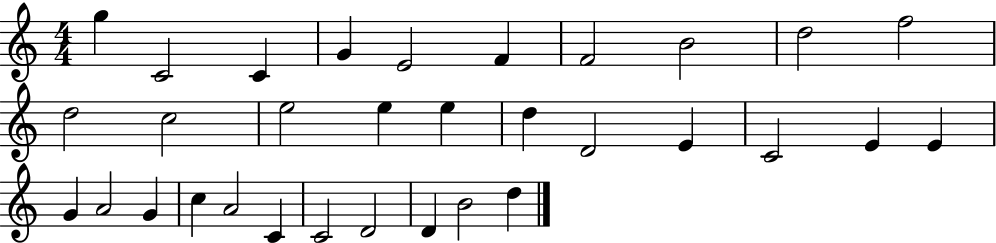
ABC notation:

X:1
T:
M:4/4
L:1/8
K:C
g2 C4 C2 | G2 E4 F2 | F4 B4 | d4 f4 |
d4 c4 | e4 e2 e2 | d2 D4 E2 | C4 E2 E2 |
G2 A4 G2 | c2 A4 C2 | C4 D4 | D2 B4 d2 |]